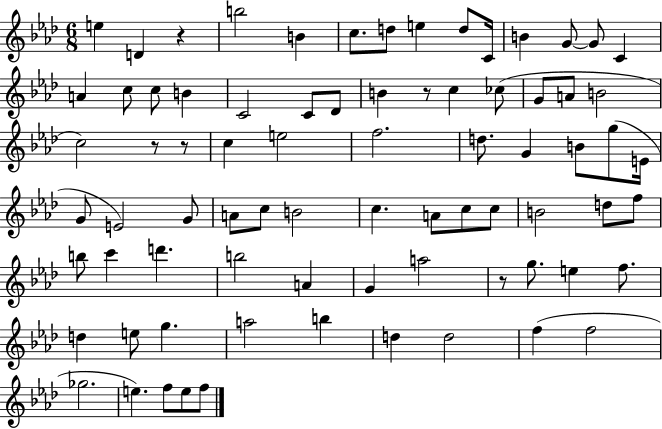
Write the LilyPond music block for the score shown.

{
  \clef treble
  \numericTimeSignature
  \time 6/8
  \key aes \major
  e''4 d'4 r4 | b''2 b'4 | c''8. d''8 e''4 d''8 c'16 | b'4 g'8~ g'8 c'4 | \break a'4 c''8 c''8 b'4 | c'2 c'8 des'8 | b'4 r8 c''4 ces''8( | g'8 a'8 b'2 | \break c''2) r8 r8 | c''4 e''2 | f''2. | d''8. g'4 b'8 g''8( e'16 | \break g'8 e'2) g'8 | a'8 c''8 b'2 | c''4. a'8 c''8 c''8 | b'2 d''8 f''8 | \break b''8 c'''4 d'''4. | b''2 a'4 | g'4 a''2 | r8 g''8. e''4 f''8. | \break d''4 e''8 g''4. | a''2 b''4 | d''4 d''2 | f''4( f''2 | \break ges''2. | e''4.) f''8 e''8 f''8 | \bar "|."
}